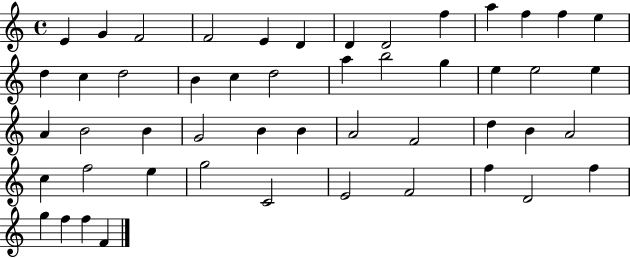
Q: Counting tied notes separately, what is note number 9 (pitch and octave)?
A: F5